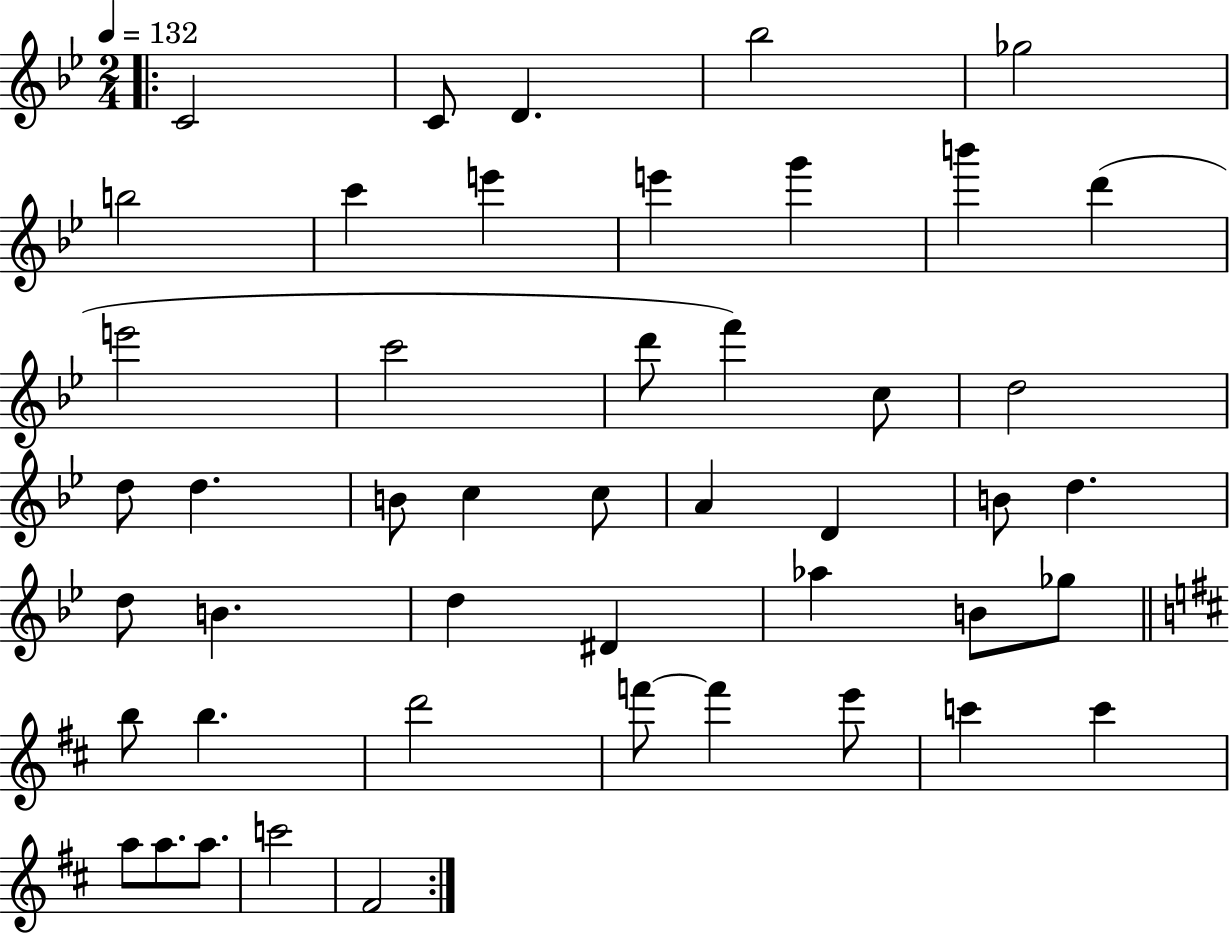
{
  \clef treble
  \numericTimeSignature
  \time 2/4
  \key bes \major
  \tempo 4 = 132
  \repeat volta 2 { \bar ".|:" c'2 | c'8 d'4. | bes''2 | ges''2 | \break b''2 | c'''4 e'''4 | e'''4 g'''4 | b'''4 d'''4( | \break e'''2 | c'''2 | d'''8 f'''4) c''8 | d''2 | \break d''8 d''4. | b'8 c''4 c''8 | a'4 d'4 | b'8 d''4. | \break d''8 b'4. | d''4 dis'4 | aes''4 b'8 ges''8 | \bar "||" \break \key b \minor b''8 b''4. | d'''2 | f'''8~ f'''4 e'''8 | c'''4 c'''4 | \break a''8 a''8. a''8. | c'''2 | fis'2 | }
}